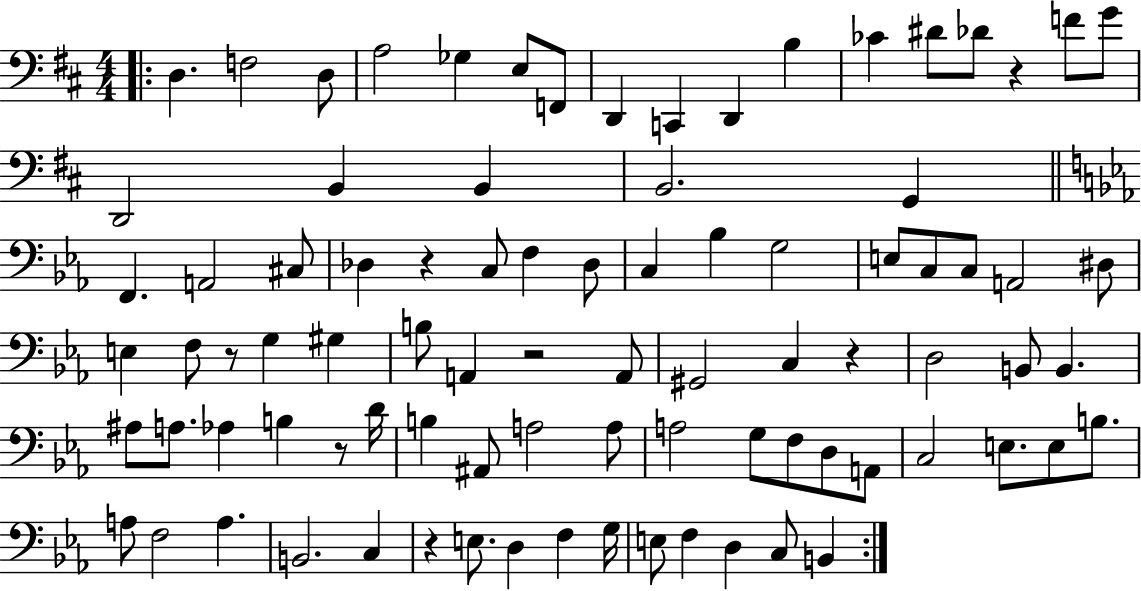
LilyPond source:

{
  \clef bass
  \numericTimeSignature
  \time 4/4
  \key d \major
  \repeat volta 2 { \bar ".|:" d4. f2 d8 | a2 ges4 e8 f,8 | d,4 c,4 d,4 b4 | ces'4 dis'8 des'8 r4 f'8 g'8 | \break d,2 b,4 b,4 | b,2. g,4 | \bar "||" \break \key c \minor f,4. a,2 cis8 | des4 r4 c8 f4 des8 | c4 bes4 g2 | e8 c8 c8 a,2 dis8 | \break e4 f8 r8 g4 gis4 | b8 a,4 r2 a,8 | gis,2 c4 r4 | d2 b,8 b,4. | \break ais8 a8. aes4 b4 r8 d'16 | b4 ais,8 a2 a8 | a2 g8 f8 d8 a,8 | c2 e8. e8 b8. | \break a8 f2 a4. | b,2. c4 | r4 e8. d4 f4 g16 | e8 f4 d4 c8 b,4 | \break }
}